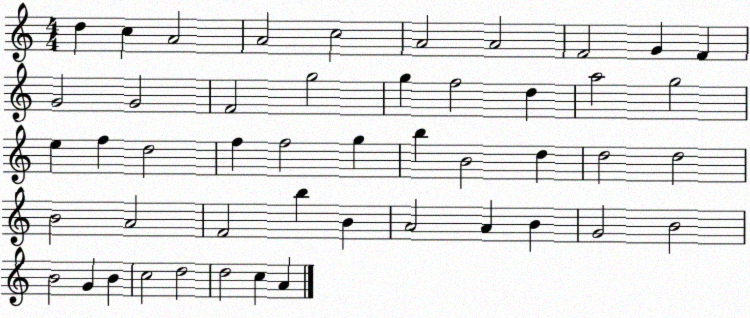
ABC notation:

X:1
T:
M:4/4
L:1/8
K:C
d2 c2 A4 | A4 c4 | A4 A4 | F4 G2 F2 |
G4 G4 | F4 g4 | g2 f4 d2 | a4 g4 |
e2 f2 d4 | f2 f4 g2 | b2 B4 d2 | d4 d4 |
B4 A4 | F4 b2 B2 | A4 A2 B2 | G4 B4 |
B4 G2 B2 | c4 d4 | d4 c2 A2 |]